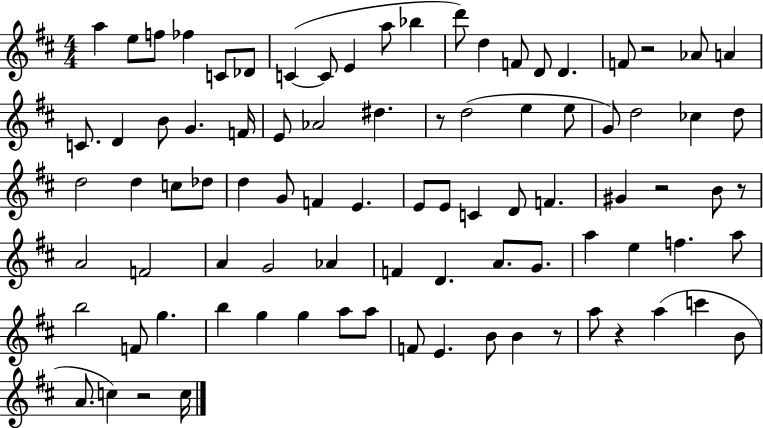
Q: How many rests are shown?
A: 7